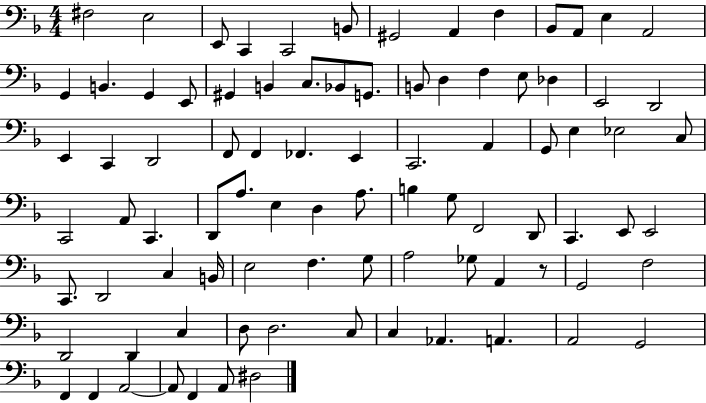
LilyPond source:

{
  \clef bass
  \numericTimeSignature
  \time 4/4
  \key f \major
  fis2 e2 | e,8 c,4 c,2 b,8 | gis,2 a,4 f4 | bes,8 a,8 e4 a,2 | \break g,4 b,4. g,4 e,8 | gis,4 b,4 c8. bes,8 g,8. | b,8 d4 f4 e8 des4 | e,2 d,2 | \break e,4 c,4 d,2 | f,8 f,4 fes,4. e,4 | c,2. a,4 | g,8 e4 ees2 c8 | \break c,2 a,8 c,4. | d,8 a8. e4 d4 a8. | b4 g8 f,2 d,8 | c,4. e,8 e,2 | \break c,8. d,2 c4 b,16 | e2 f4. g8 | a2 ges8 a,4 r8 | g,2 f2 | \break d,2 d,4 c4 | d8 d2. c8 | c4 aes,4. a,4. | a,2 g,2 | \break f,4 f,4 a,2~ | a,8 f,4 a,8 dis2 | \bar "|."
}